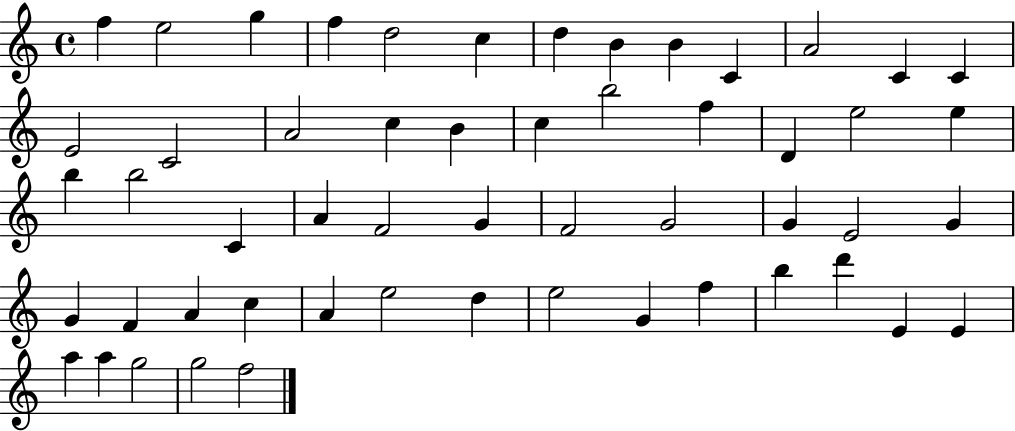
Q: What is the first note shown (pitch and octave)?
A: F5